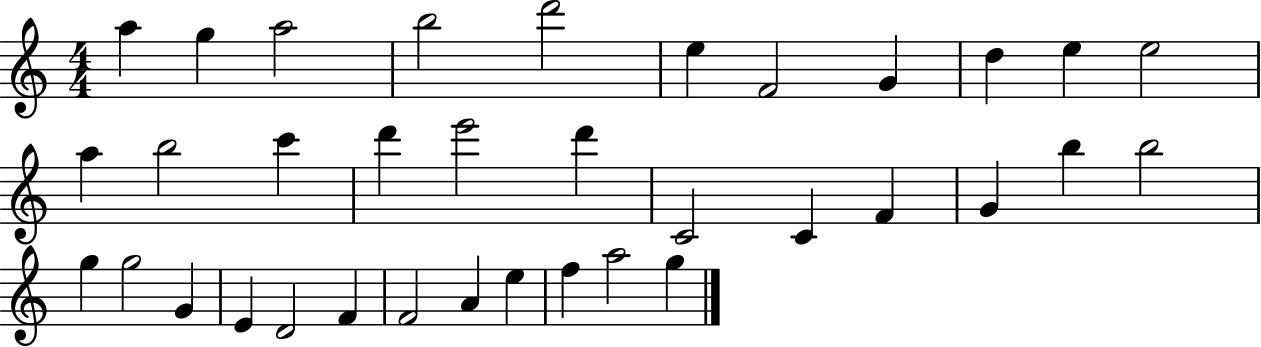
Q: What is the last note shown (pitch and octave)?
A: G5